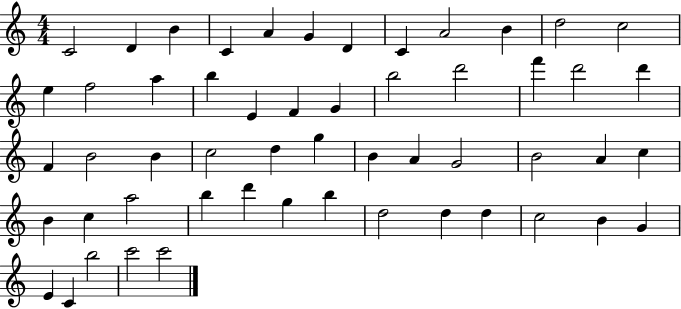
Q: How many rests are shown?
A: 0